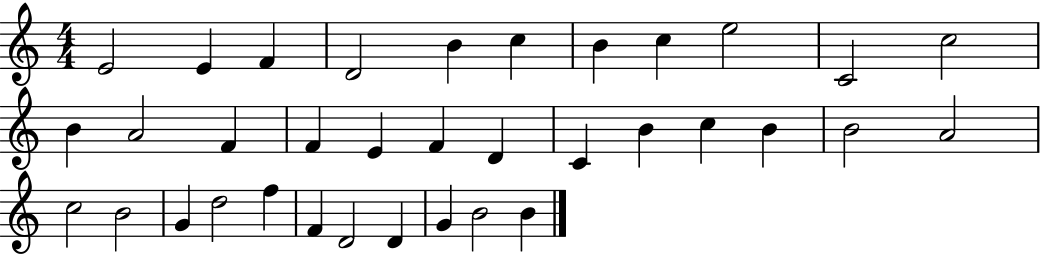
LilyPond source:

{
  \clef treble
  \numericTimeSignature
  \time 4/4
  \key c \major
  e'2 e'4 f'4 | d'2 b'4 c''4 | b'4 c''4 e''2 | c'2 c''2 | \break b'4 a'2 f'4 | f'4 e'4 f'4 d'4 | c'4 b'4 c''4 b'4 | b'2 a'2 | \break c''2 b'2 | g'4 d''2 f''4 | f'4 d'2 d'4 | g'4 b'2 b'4 | \break \bar "|."
}